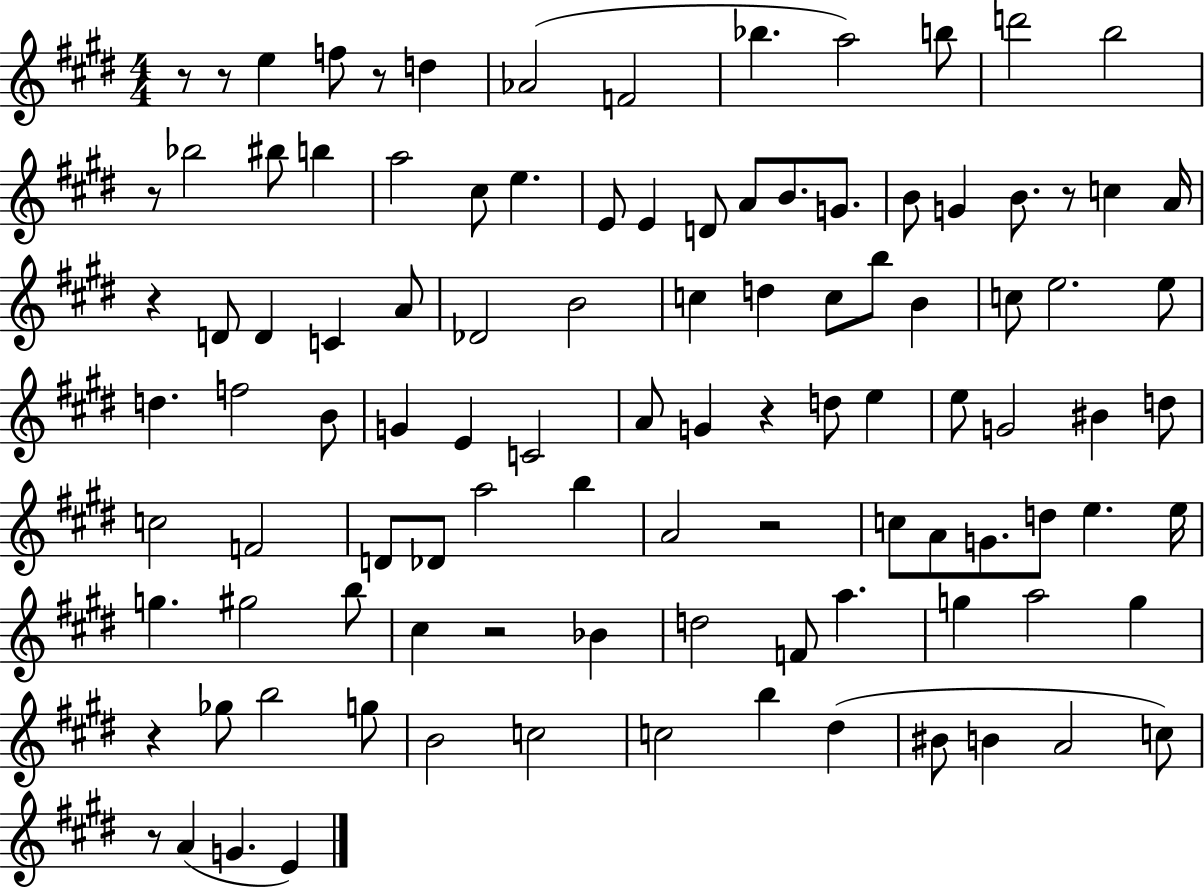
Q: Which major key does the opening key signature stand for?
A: E major